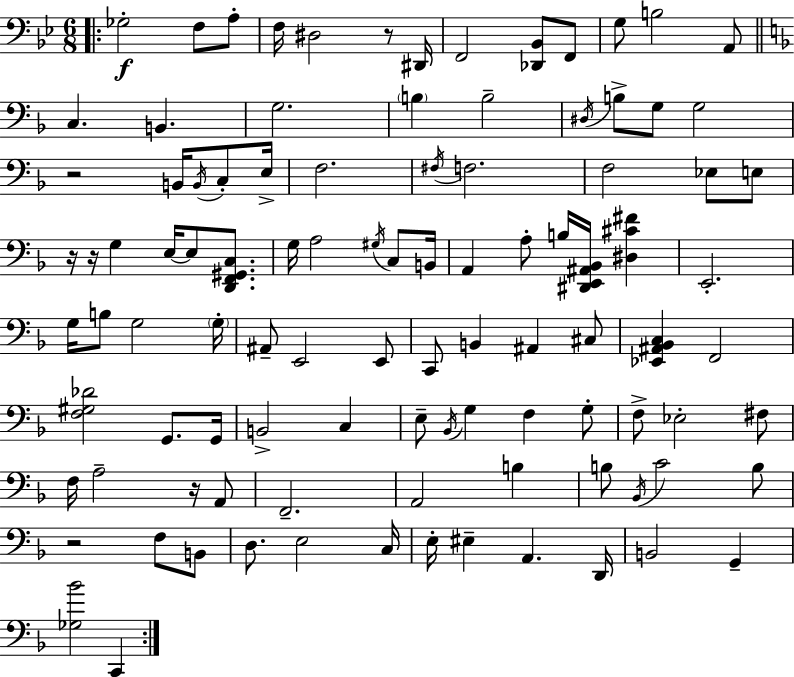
X:1
T:
M:6/8
L:1/8
K:Bb clef=bass
|: !f!._G,4 F, .A, | F,/2 ^D,4 z ^D,,/2 | F,,4 [_D,,B,,] F,, | G, =B,4 A,, ||
K:F clef=bass
C,3 =B,,3 | G,6 | =B,2 !tenuto!=B,4 | {/^D,/2} !accent!=B, G, G,4 |
z4 =B,,/2 {/=B,,/2} .C, !accent!E,/2 | F,6 | {/^F,/2} =F,6 | F,4 _E, =E, |
z/2 z/2 G,2 E,/2- E, [D,,F,,^G,,C,]3/2 | G,/2 A,4 {/^G,/2} C, =B,,/2 | A,,2 .A, =B,/2 [^D,,E,,^A,,_B,,]/2 [^D,^C^F]2 | .E,,6 |
G,/2 =B, G,4 .G,/2 | !tenuto!^A,, E,,4 E,, | C,, =B,,2 ^A,,2 ^C, | [_E,,^A,,B,,C,]2 F,,4 |
[F,^G,_D]4 =G,,3/2 =G,,/2 | !accent!=B,,4 C,2 | !tenuto!E, {/B,,/2} G,2 F,2 .G, | !accent!F, ._E,4 ^F, |
F,/2 !tenuto!A,4 z/2 A,, | !tenuto!F,,6 | A,,4 =B,2 | =B, {/_B,,/2} C4 =B, |
z4 F, =B,, | D,3/2 E,4 C,/2 | .E,/2 !tenuto!^E,2 A,,3 D,,/2 | =B,,4 !tenuto!G,,2 |
[_G,B]4 C,,2 :|